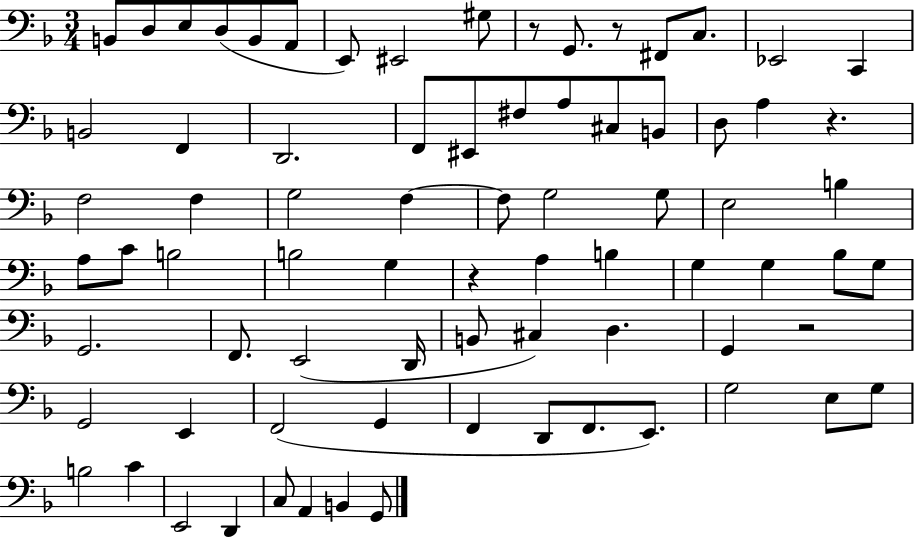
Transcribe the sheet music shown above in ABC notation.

X:1
T:
M:3/4
L:1/8
K:F clef=bass
=B,, D, E, (D, =B,, A,, | E,,) ^E,,4 ^G, | z G,,3/2 z ^F,, C,3/2 | _E,,4 C,,2 |
=B,,4 F,,2 | D,,6 | F,, ^E,, ^F, A, ^C, =B,, | D, A,2 z3 |
F,4 F,2 | G,4 F,2- | F, G,4 G, | E,4 =B,2 |
A, C =B,4 | =B,4 G,2 | z2 A,2 =B,2 | G,2 G,2 B, G, |
G,,6 | F,,3/2 (E,,4 D,,/2 | =B,, ^C,2) D,3 | G,,2 z4 |
G,,4 E,,2 | (F,,4 G,,2 | F,,2 D,, F,,3/2 E,,3/2) | G,4 E, G, |
=B,4 C2 | E,,4 D,,2 | C, A,,2 =B,,2 G,, |]